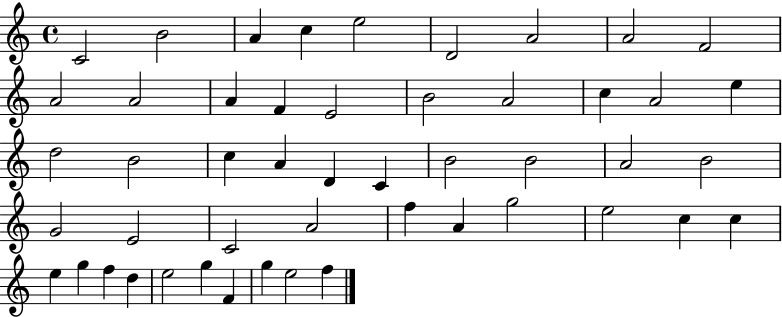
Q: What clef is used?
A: treble